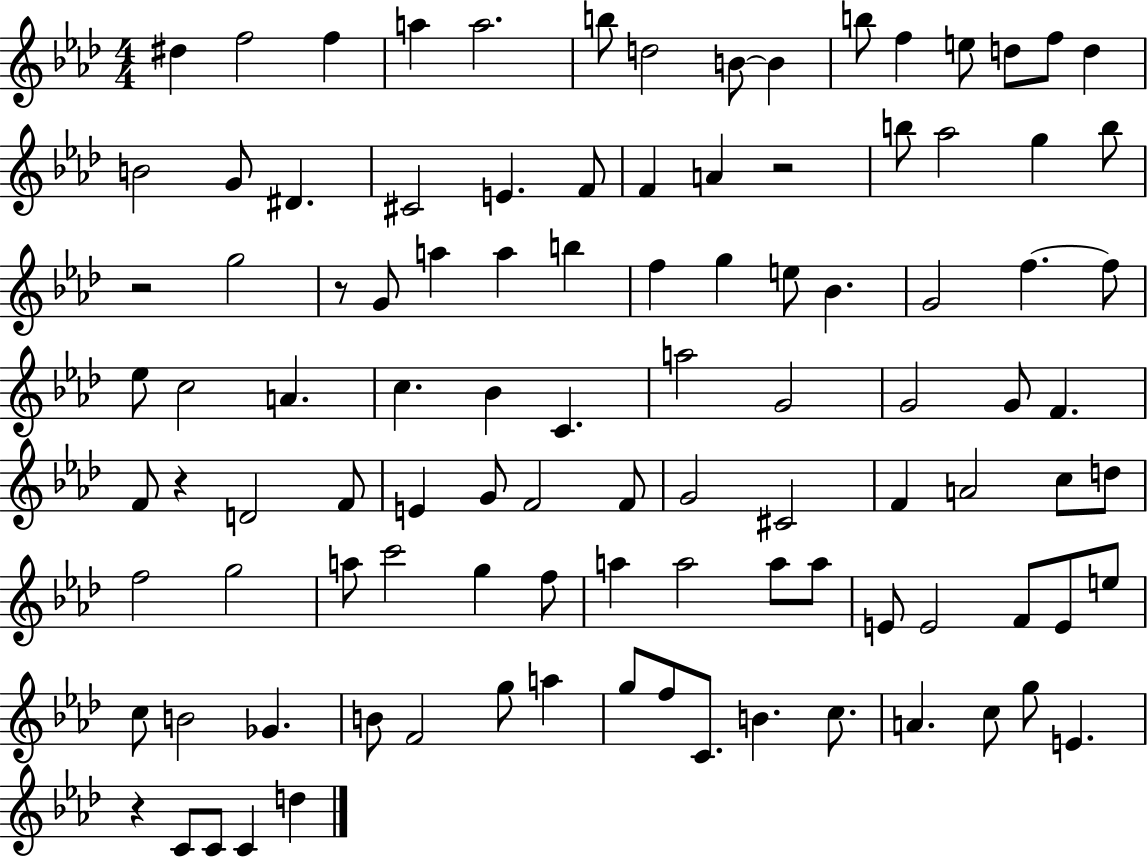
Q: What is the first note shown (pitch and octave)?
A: D#5